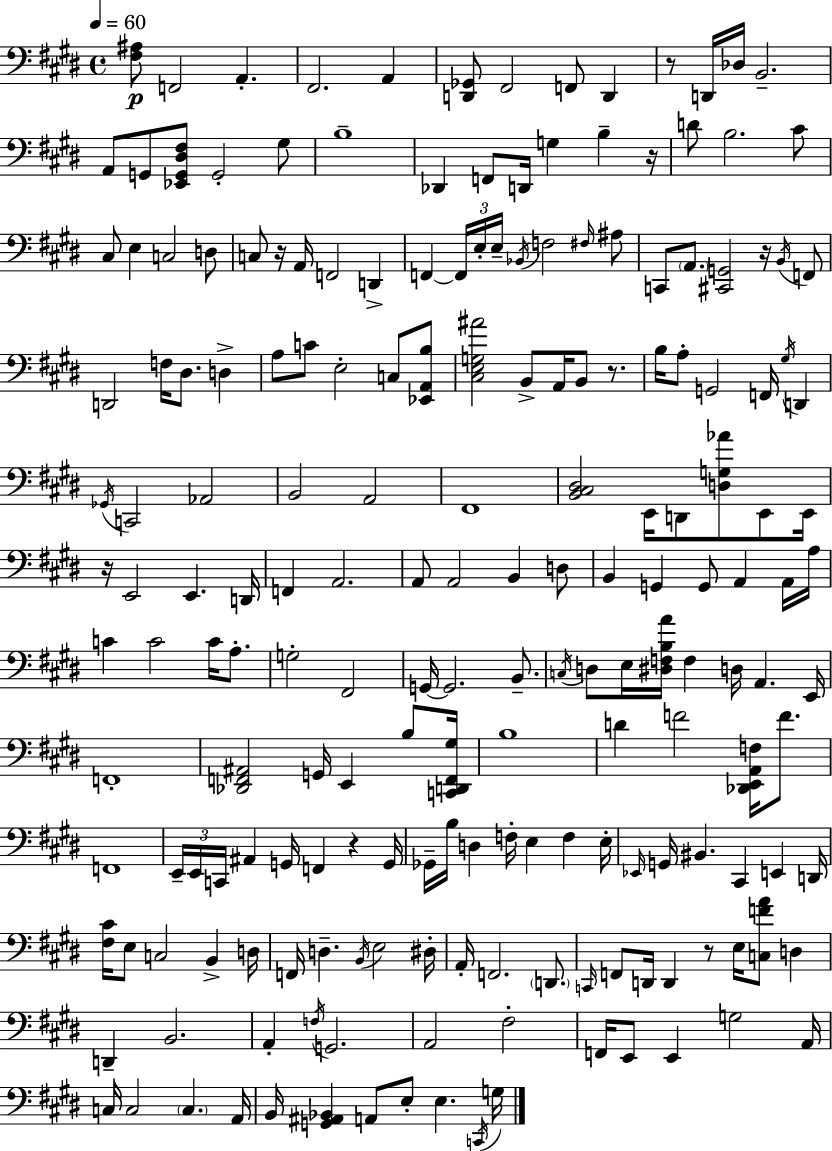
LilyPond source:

{
  \clef bass
  \time 4/4
  \defaultTimeSignature
  \key e \major
  \tempo 4 = 60
  <fis ais>8\p f,2 a,4.-. | fis,2. a,4 | <d, ges,>8 fis,2 f,8 d,4 | r8 d,16 des16 b,2.-- | \break a,8 g,8 <ees, g, dis fis>8 g,2-. gis8 | b1-- | des,4 f,8 d,16 g4 b4-- r16 | d'8 b2. cis'8 | \break cis8 e4 c2 d8 | c8 r16 a,16 f,2 d,4-> | f,4~ \tuplet 3/2 { f,16 e16-. e16-- } \acciaccatura { bes,16 } f2 \grace { fis16 } ais8 | c,8 \parenthesize a,8. <cis, g,>2 r16 \acciaccatura { b,16 } f,8 | \break d,2 f16 dis8. d4-> | a8 c'8 e2-. c8 <ees, a, b>8 | <cis e g ais'>2 b,8-> a,16 b,8 r8. | b16 a8-. g,2 f,16 \acciaccatura { gis16 } d,4 | \break \acciaccatura { ges,16 } c,2 aes,2 | b,2 a,2 | fis,1 | <b, cis dis>2 e,16 d,8 <d g aes'>8 e,8 e,16 | \break r16 e,2 e,4. d,16 | f,4 a,2. | a,8 a,2 b,4 d8 | b,4 g,4 g,8 a,4 a,16 a16 | \break c'4 c'2 c'16 a8.-. | g2-. fis,2 | g,16~ g,2. b,8.-- | \acciaccatura { c16 } d8 e16 <dis f b a'>16 f4 d16 a,4. e,16 | \break f,1-. | <des, f, ais,>2 g,16 e,4 b8 <c, d, f, gis>16 | b1 | d'4 f'2 <des, e, a, f>16 f'8. | \break f,1 | \tuplet 3/2 { e,16-- e,16 c,16 } ais,4 g,16 f,4 r4 g,16 | ges,16-- b16 d4 f16-. e4 f4 e16-. | \grace { ees,16 } g,16 bis,4. cis,4 e,4 d,16 | \break <fis cis'>16 e8 c2 b,4-> d16 | f,16 d4.-- \acciaccatura { b,16 } e2 dis16-. | a,16-. f,2. \parenthesize d,8. | \grace { c,16 } f,8 d,16 d,4 r8 e16 <c f' a'>8 d4 | \break d,4-- b,2. | a,4-. \acciaccatura { f16 } g,2. | a,2 fis2-. | f,16 e,8 e,4 g2 a,16 | \break c16 c2 \parenthesize c4. a,16 | b,16 <g, ais, bes,>4 a,8 e8-. e4. \acciaccatura { c,16 } g16 | \bar "|."
}